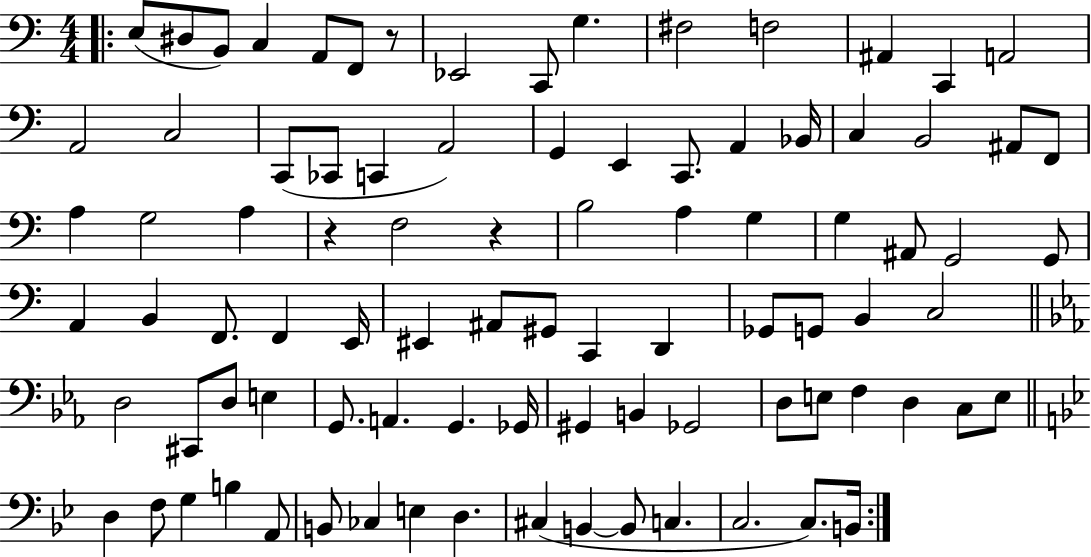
E3/e D#3/e B2/e C3/q A2/e F2/e R/e Eb2/h C2/e G3/q. F#3/h F3/h A#2/q C2/q A2/h A2/h C3/h C2/e Cb2/e C2/q A2/h G2/q E2/q C2/e. A2/q Bb2/s C3/q B2/h A#2/e F2/e A3/q G3/h A3/q R/q F3/h R/q B3/h A3/q G3/q G3/q A#2/e G2/h G2/e A2/q B2/q F2/e. F2/q E2/s E#2/q A#2/e G#2/e C2/q D2/q Gb2/e G2/e B2/q C3/h D3/h C#2/e D3/e E3/q G2/e. A2/q. G2/q. Gb2/s G#2/q B2/q Gb2/h D3/e E3/e F3/q D3/q C3/e E3/e D3/q F3/e G3/q B3/q A2/e B2/e Cb3/q E3/q D3/q. C#3/q B2/q B2/e C3/q. C3/h. C3/e. B2/s